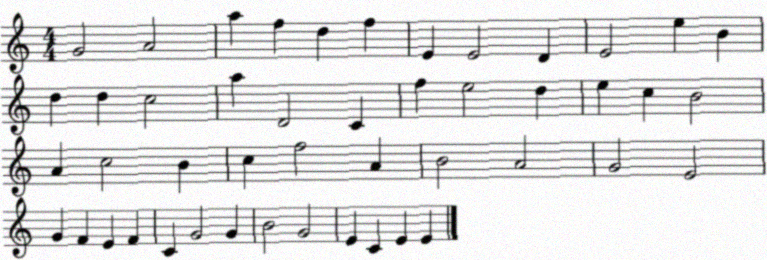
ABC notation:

X:1
T:
M:4/4
L:1/8
K:C
G4 A4 | a2 f2 d2 f2 | E2 E4 D2 | E4 e2 B2 |
d2 d2 c4 | a2 D4 C2 | f2 e4 d2 | e2 c2 B4 |
A2 c4 B2 | c2 f4 A2 | B4 A4 | G4 E4 |
G2 F2 E2 F2 | C2 G4 G2 | B4 G4 | E2 C2 E2 E2 |]